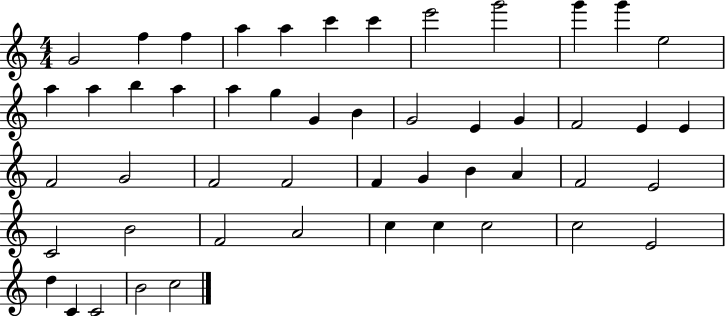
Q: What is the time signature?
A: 4/4